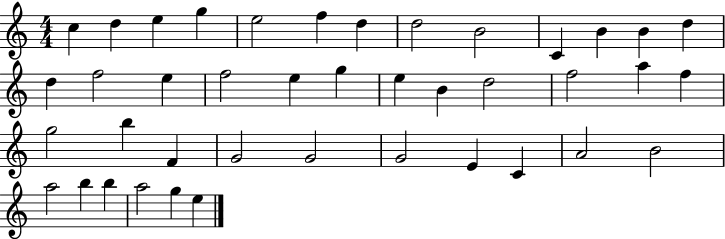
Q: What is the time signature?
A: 4/4